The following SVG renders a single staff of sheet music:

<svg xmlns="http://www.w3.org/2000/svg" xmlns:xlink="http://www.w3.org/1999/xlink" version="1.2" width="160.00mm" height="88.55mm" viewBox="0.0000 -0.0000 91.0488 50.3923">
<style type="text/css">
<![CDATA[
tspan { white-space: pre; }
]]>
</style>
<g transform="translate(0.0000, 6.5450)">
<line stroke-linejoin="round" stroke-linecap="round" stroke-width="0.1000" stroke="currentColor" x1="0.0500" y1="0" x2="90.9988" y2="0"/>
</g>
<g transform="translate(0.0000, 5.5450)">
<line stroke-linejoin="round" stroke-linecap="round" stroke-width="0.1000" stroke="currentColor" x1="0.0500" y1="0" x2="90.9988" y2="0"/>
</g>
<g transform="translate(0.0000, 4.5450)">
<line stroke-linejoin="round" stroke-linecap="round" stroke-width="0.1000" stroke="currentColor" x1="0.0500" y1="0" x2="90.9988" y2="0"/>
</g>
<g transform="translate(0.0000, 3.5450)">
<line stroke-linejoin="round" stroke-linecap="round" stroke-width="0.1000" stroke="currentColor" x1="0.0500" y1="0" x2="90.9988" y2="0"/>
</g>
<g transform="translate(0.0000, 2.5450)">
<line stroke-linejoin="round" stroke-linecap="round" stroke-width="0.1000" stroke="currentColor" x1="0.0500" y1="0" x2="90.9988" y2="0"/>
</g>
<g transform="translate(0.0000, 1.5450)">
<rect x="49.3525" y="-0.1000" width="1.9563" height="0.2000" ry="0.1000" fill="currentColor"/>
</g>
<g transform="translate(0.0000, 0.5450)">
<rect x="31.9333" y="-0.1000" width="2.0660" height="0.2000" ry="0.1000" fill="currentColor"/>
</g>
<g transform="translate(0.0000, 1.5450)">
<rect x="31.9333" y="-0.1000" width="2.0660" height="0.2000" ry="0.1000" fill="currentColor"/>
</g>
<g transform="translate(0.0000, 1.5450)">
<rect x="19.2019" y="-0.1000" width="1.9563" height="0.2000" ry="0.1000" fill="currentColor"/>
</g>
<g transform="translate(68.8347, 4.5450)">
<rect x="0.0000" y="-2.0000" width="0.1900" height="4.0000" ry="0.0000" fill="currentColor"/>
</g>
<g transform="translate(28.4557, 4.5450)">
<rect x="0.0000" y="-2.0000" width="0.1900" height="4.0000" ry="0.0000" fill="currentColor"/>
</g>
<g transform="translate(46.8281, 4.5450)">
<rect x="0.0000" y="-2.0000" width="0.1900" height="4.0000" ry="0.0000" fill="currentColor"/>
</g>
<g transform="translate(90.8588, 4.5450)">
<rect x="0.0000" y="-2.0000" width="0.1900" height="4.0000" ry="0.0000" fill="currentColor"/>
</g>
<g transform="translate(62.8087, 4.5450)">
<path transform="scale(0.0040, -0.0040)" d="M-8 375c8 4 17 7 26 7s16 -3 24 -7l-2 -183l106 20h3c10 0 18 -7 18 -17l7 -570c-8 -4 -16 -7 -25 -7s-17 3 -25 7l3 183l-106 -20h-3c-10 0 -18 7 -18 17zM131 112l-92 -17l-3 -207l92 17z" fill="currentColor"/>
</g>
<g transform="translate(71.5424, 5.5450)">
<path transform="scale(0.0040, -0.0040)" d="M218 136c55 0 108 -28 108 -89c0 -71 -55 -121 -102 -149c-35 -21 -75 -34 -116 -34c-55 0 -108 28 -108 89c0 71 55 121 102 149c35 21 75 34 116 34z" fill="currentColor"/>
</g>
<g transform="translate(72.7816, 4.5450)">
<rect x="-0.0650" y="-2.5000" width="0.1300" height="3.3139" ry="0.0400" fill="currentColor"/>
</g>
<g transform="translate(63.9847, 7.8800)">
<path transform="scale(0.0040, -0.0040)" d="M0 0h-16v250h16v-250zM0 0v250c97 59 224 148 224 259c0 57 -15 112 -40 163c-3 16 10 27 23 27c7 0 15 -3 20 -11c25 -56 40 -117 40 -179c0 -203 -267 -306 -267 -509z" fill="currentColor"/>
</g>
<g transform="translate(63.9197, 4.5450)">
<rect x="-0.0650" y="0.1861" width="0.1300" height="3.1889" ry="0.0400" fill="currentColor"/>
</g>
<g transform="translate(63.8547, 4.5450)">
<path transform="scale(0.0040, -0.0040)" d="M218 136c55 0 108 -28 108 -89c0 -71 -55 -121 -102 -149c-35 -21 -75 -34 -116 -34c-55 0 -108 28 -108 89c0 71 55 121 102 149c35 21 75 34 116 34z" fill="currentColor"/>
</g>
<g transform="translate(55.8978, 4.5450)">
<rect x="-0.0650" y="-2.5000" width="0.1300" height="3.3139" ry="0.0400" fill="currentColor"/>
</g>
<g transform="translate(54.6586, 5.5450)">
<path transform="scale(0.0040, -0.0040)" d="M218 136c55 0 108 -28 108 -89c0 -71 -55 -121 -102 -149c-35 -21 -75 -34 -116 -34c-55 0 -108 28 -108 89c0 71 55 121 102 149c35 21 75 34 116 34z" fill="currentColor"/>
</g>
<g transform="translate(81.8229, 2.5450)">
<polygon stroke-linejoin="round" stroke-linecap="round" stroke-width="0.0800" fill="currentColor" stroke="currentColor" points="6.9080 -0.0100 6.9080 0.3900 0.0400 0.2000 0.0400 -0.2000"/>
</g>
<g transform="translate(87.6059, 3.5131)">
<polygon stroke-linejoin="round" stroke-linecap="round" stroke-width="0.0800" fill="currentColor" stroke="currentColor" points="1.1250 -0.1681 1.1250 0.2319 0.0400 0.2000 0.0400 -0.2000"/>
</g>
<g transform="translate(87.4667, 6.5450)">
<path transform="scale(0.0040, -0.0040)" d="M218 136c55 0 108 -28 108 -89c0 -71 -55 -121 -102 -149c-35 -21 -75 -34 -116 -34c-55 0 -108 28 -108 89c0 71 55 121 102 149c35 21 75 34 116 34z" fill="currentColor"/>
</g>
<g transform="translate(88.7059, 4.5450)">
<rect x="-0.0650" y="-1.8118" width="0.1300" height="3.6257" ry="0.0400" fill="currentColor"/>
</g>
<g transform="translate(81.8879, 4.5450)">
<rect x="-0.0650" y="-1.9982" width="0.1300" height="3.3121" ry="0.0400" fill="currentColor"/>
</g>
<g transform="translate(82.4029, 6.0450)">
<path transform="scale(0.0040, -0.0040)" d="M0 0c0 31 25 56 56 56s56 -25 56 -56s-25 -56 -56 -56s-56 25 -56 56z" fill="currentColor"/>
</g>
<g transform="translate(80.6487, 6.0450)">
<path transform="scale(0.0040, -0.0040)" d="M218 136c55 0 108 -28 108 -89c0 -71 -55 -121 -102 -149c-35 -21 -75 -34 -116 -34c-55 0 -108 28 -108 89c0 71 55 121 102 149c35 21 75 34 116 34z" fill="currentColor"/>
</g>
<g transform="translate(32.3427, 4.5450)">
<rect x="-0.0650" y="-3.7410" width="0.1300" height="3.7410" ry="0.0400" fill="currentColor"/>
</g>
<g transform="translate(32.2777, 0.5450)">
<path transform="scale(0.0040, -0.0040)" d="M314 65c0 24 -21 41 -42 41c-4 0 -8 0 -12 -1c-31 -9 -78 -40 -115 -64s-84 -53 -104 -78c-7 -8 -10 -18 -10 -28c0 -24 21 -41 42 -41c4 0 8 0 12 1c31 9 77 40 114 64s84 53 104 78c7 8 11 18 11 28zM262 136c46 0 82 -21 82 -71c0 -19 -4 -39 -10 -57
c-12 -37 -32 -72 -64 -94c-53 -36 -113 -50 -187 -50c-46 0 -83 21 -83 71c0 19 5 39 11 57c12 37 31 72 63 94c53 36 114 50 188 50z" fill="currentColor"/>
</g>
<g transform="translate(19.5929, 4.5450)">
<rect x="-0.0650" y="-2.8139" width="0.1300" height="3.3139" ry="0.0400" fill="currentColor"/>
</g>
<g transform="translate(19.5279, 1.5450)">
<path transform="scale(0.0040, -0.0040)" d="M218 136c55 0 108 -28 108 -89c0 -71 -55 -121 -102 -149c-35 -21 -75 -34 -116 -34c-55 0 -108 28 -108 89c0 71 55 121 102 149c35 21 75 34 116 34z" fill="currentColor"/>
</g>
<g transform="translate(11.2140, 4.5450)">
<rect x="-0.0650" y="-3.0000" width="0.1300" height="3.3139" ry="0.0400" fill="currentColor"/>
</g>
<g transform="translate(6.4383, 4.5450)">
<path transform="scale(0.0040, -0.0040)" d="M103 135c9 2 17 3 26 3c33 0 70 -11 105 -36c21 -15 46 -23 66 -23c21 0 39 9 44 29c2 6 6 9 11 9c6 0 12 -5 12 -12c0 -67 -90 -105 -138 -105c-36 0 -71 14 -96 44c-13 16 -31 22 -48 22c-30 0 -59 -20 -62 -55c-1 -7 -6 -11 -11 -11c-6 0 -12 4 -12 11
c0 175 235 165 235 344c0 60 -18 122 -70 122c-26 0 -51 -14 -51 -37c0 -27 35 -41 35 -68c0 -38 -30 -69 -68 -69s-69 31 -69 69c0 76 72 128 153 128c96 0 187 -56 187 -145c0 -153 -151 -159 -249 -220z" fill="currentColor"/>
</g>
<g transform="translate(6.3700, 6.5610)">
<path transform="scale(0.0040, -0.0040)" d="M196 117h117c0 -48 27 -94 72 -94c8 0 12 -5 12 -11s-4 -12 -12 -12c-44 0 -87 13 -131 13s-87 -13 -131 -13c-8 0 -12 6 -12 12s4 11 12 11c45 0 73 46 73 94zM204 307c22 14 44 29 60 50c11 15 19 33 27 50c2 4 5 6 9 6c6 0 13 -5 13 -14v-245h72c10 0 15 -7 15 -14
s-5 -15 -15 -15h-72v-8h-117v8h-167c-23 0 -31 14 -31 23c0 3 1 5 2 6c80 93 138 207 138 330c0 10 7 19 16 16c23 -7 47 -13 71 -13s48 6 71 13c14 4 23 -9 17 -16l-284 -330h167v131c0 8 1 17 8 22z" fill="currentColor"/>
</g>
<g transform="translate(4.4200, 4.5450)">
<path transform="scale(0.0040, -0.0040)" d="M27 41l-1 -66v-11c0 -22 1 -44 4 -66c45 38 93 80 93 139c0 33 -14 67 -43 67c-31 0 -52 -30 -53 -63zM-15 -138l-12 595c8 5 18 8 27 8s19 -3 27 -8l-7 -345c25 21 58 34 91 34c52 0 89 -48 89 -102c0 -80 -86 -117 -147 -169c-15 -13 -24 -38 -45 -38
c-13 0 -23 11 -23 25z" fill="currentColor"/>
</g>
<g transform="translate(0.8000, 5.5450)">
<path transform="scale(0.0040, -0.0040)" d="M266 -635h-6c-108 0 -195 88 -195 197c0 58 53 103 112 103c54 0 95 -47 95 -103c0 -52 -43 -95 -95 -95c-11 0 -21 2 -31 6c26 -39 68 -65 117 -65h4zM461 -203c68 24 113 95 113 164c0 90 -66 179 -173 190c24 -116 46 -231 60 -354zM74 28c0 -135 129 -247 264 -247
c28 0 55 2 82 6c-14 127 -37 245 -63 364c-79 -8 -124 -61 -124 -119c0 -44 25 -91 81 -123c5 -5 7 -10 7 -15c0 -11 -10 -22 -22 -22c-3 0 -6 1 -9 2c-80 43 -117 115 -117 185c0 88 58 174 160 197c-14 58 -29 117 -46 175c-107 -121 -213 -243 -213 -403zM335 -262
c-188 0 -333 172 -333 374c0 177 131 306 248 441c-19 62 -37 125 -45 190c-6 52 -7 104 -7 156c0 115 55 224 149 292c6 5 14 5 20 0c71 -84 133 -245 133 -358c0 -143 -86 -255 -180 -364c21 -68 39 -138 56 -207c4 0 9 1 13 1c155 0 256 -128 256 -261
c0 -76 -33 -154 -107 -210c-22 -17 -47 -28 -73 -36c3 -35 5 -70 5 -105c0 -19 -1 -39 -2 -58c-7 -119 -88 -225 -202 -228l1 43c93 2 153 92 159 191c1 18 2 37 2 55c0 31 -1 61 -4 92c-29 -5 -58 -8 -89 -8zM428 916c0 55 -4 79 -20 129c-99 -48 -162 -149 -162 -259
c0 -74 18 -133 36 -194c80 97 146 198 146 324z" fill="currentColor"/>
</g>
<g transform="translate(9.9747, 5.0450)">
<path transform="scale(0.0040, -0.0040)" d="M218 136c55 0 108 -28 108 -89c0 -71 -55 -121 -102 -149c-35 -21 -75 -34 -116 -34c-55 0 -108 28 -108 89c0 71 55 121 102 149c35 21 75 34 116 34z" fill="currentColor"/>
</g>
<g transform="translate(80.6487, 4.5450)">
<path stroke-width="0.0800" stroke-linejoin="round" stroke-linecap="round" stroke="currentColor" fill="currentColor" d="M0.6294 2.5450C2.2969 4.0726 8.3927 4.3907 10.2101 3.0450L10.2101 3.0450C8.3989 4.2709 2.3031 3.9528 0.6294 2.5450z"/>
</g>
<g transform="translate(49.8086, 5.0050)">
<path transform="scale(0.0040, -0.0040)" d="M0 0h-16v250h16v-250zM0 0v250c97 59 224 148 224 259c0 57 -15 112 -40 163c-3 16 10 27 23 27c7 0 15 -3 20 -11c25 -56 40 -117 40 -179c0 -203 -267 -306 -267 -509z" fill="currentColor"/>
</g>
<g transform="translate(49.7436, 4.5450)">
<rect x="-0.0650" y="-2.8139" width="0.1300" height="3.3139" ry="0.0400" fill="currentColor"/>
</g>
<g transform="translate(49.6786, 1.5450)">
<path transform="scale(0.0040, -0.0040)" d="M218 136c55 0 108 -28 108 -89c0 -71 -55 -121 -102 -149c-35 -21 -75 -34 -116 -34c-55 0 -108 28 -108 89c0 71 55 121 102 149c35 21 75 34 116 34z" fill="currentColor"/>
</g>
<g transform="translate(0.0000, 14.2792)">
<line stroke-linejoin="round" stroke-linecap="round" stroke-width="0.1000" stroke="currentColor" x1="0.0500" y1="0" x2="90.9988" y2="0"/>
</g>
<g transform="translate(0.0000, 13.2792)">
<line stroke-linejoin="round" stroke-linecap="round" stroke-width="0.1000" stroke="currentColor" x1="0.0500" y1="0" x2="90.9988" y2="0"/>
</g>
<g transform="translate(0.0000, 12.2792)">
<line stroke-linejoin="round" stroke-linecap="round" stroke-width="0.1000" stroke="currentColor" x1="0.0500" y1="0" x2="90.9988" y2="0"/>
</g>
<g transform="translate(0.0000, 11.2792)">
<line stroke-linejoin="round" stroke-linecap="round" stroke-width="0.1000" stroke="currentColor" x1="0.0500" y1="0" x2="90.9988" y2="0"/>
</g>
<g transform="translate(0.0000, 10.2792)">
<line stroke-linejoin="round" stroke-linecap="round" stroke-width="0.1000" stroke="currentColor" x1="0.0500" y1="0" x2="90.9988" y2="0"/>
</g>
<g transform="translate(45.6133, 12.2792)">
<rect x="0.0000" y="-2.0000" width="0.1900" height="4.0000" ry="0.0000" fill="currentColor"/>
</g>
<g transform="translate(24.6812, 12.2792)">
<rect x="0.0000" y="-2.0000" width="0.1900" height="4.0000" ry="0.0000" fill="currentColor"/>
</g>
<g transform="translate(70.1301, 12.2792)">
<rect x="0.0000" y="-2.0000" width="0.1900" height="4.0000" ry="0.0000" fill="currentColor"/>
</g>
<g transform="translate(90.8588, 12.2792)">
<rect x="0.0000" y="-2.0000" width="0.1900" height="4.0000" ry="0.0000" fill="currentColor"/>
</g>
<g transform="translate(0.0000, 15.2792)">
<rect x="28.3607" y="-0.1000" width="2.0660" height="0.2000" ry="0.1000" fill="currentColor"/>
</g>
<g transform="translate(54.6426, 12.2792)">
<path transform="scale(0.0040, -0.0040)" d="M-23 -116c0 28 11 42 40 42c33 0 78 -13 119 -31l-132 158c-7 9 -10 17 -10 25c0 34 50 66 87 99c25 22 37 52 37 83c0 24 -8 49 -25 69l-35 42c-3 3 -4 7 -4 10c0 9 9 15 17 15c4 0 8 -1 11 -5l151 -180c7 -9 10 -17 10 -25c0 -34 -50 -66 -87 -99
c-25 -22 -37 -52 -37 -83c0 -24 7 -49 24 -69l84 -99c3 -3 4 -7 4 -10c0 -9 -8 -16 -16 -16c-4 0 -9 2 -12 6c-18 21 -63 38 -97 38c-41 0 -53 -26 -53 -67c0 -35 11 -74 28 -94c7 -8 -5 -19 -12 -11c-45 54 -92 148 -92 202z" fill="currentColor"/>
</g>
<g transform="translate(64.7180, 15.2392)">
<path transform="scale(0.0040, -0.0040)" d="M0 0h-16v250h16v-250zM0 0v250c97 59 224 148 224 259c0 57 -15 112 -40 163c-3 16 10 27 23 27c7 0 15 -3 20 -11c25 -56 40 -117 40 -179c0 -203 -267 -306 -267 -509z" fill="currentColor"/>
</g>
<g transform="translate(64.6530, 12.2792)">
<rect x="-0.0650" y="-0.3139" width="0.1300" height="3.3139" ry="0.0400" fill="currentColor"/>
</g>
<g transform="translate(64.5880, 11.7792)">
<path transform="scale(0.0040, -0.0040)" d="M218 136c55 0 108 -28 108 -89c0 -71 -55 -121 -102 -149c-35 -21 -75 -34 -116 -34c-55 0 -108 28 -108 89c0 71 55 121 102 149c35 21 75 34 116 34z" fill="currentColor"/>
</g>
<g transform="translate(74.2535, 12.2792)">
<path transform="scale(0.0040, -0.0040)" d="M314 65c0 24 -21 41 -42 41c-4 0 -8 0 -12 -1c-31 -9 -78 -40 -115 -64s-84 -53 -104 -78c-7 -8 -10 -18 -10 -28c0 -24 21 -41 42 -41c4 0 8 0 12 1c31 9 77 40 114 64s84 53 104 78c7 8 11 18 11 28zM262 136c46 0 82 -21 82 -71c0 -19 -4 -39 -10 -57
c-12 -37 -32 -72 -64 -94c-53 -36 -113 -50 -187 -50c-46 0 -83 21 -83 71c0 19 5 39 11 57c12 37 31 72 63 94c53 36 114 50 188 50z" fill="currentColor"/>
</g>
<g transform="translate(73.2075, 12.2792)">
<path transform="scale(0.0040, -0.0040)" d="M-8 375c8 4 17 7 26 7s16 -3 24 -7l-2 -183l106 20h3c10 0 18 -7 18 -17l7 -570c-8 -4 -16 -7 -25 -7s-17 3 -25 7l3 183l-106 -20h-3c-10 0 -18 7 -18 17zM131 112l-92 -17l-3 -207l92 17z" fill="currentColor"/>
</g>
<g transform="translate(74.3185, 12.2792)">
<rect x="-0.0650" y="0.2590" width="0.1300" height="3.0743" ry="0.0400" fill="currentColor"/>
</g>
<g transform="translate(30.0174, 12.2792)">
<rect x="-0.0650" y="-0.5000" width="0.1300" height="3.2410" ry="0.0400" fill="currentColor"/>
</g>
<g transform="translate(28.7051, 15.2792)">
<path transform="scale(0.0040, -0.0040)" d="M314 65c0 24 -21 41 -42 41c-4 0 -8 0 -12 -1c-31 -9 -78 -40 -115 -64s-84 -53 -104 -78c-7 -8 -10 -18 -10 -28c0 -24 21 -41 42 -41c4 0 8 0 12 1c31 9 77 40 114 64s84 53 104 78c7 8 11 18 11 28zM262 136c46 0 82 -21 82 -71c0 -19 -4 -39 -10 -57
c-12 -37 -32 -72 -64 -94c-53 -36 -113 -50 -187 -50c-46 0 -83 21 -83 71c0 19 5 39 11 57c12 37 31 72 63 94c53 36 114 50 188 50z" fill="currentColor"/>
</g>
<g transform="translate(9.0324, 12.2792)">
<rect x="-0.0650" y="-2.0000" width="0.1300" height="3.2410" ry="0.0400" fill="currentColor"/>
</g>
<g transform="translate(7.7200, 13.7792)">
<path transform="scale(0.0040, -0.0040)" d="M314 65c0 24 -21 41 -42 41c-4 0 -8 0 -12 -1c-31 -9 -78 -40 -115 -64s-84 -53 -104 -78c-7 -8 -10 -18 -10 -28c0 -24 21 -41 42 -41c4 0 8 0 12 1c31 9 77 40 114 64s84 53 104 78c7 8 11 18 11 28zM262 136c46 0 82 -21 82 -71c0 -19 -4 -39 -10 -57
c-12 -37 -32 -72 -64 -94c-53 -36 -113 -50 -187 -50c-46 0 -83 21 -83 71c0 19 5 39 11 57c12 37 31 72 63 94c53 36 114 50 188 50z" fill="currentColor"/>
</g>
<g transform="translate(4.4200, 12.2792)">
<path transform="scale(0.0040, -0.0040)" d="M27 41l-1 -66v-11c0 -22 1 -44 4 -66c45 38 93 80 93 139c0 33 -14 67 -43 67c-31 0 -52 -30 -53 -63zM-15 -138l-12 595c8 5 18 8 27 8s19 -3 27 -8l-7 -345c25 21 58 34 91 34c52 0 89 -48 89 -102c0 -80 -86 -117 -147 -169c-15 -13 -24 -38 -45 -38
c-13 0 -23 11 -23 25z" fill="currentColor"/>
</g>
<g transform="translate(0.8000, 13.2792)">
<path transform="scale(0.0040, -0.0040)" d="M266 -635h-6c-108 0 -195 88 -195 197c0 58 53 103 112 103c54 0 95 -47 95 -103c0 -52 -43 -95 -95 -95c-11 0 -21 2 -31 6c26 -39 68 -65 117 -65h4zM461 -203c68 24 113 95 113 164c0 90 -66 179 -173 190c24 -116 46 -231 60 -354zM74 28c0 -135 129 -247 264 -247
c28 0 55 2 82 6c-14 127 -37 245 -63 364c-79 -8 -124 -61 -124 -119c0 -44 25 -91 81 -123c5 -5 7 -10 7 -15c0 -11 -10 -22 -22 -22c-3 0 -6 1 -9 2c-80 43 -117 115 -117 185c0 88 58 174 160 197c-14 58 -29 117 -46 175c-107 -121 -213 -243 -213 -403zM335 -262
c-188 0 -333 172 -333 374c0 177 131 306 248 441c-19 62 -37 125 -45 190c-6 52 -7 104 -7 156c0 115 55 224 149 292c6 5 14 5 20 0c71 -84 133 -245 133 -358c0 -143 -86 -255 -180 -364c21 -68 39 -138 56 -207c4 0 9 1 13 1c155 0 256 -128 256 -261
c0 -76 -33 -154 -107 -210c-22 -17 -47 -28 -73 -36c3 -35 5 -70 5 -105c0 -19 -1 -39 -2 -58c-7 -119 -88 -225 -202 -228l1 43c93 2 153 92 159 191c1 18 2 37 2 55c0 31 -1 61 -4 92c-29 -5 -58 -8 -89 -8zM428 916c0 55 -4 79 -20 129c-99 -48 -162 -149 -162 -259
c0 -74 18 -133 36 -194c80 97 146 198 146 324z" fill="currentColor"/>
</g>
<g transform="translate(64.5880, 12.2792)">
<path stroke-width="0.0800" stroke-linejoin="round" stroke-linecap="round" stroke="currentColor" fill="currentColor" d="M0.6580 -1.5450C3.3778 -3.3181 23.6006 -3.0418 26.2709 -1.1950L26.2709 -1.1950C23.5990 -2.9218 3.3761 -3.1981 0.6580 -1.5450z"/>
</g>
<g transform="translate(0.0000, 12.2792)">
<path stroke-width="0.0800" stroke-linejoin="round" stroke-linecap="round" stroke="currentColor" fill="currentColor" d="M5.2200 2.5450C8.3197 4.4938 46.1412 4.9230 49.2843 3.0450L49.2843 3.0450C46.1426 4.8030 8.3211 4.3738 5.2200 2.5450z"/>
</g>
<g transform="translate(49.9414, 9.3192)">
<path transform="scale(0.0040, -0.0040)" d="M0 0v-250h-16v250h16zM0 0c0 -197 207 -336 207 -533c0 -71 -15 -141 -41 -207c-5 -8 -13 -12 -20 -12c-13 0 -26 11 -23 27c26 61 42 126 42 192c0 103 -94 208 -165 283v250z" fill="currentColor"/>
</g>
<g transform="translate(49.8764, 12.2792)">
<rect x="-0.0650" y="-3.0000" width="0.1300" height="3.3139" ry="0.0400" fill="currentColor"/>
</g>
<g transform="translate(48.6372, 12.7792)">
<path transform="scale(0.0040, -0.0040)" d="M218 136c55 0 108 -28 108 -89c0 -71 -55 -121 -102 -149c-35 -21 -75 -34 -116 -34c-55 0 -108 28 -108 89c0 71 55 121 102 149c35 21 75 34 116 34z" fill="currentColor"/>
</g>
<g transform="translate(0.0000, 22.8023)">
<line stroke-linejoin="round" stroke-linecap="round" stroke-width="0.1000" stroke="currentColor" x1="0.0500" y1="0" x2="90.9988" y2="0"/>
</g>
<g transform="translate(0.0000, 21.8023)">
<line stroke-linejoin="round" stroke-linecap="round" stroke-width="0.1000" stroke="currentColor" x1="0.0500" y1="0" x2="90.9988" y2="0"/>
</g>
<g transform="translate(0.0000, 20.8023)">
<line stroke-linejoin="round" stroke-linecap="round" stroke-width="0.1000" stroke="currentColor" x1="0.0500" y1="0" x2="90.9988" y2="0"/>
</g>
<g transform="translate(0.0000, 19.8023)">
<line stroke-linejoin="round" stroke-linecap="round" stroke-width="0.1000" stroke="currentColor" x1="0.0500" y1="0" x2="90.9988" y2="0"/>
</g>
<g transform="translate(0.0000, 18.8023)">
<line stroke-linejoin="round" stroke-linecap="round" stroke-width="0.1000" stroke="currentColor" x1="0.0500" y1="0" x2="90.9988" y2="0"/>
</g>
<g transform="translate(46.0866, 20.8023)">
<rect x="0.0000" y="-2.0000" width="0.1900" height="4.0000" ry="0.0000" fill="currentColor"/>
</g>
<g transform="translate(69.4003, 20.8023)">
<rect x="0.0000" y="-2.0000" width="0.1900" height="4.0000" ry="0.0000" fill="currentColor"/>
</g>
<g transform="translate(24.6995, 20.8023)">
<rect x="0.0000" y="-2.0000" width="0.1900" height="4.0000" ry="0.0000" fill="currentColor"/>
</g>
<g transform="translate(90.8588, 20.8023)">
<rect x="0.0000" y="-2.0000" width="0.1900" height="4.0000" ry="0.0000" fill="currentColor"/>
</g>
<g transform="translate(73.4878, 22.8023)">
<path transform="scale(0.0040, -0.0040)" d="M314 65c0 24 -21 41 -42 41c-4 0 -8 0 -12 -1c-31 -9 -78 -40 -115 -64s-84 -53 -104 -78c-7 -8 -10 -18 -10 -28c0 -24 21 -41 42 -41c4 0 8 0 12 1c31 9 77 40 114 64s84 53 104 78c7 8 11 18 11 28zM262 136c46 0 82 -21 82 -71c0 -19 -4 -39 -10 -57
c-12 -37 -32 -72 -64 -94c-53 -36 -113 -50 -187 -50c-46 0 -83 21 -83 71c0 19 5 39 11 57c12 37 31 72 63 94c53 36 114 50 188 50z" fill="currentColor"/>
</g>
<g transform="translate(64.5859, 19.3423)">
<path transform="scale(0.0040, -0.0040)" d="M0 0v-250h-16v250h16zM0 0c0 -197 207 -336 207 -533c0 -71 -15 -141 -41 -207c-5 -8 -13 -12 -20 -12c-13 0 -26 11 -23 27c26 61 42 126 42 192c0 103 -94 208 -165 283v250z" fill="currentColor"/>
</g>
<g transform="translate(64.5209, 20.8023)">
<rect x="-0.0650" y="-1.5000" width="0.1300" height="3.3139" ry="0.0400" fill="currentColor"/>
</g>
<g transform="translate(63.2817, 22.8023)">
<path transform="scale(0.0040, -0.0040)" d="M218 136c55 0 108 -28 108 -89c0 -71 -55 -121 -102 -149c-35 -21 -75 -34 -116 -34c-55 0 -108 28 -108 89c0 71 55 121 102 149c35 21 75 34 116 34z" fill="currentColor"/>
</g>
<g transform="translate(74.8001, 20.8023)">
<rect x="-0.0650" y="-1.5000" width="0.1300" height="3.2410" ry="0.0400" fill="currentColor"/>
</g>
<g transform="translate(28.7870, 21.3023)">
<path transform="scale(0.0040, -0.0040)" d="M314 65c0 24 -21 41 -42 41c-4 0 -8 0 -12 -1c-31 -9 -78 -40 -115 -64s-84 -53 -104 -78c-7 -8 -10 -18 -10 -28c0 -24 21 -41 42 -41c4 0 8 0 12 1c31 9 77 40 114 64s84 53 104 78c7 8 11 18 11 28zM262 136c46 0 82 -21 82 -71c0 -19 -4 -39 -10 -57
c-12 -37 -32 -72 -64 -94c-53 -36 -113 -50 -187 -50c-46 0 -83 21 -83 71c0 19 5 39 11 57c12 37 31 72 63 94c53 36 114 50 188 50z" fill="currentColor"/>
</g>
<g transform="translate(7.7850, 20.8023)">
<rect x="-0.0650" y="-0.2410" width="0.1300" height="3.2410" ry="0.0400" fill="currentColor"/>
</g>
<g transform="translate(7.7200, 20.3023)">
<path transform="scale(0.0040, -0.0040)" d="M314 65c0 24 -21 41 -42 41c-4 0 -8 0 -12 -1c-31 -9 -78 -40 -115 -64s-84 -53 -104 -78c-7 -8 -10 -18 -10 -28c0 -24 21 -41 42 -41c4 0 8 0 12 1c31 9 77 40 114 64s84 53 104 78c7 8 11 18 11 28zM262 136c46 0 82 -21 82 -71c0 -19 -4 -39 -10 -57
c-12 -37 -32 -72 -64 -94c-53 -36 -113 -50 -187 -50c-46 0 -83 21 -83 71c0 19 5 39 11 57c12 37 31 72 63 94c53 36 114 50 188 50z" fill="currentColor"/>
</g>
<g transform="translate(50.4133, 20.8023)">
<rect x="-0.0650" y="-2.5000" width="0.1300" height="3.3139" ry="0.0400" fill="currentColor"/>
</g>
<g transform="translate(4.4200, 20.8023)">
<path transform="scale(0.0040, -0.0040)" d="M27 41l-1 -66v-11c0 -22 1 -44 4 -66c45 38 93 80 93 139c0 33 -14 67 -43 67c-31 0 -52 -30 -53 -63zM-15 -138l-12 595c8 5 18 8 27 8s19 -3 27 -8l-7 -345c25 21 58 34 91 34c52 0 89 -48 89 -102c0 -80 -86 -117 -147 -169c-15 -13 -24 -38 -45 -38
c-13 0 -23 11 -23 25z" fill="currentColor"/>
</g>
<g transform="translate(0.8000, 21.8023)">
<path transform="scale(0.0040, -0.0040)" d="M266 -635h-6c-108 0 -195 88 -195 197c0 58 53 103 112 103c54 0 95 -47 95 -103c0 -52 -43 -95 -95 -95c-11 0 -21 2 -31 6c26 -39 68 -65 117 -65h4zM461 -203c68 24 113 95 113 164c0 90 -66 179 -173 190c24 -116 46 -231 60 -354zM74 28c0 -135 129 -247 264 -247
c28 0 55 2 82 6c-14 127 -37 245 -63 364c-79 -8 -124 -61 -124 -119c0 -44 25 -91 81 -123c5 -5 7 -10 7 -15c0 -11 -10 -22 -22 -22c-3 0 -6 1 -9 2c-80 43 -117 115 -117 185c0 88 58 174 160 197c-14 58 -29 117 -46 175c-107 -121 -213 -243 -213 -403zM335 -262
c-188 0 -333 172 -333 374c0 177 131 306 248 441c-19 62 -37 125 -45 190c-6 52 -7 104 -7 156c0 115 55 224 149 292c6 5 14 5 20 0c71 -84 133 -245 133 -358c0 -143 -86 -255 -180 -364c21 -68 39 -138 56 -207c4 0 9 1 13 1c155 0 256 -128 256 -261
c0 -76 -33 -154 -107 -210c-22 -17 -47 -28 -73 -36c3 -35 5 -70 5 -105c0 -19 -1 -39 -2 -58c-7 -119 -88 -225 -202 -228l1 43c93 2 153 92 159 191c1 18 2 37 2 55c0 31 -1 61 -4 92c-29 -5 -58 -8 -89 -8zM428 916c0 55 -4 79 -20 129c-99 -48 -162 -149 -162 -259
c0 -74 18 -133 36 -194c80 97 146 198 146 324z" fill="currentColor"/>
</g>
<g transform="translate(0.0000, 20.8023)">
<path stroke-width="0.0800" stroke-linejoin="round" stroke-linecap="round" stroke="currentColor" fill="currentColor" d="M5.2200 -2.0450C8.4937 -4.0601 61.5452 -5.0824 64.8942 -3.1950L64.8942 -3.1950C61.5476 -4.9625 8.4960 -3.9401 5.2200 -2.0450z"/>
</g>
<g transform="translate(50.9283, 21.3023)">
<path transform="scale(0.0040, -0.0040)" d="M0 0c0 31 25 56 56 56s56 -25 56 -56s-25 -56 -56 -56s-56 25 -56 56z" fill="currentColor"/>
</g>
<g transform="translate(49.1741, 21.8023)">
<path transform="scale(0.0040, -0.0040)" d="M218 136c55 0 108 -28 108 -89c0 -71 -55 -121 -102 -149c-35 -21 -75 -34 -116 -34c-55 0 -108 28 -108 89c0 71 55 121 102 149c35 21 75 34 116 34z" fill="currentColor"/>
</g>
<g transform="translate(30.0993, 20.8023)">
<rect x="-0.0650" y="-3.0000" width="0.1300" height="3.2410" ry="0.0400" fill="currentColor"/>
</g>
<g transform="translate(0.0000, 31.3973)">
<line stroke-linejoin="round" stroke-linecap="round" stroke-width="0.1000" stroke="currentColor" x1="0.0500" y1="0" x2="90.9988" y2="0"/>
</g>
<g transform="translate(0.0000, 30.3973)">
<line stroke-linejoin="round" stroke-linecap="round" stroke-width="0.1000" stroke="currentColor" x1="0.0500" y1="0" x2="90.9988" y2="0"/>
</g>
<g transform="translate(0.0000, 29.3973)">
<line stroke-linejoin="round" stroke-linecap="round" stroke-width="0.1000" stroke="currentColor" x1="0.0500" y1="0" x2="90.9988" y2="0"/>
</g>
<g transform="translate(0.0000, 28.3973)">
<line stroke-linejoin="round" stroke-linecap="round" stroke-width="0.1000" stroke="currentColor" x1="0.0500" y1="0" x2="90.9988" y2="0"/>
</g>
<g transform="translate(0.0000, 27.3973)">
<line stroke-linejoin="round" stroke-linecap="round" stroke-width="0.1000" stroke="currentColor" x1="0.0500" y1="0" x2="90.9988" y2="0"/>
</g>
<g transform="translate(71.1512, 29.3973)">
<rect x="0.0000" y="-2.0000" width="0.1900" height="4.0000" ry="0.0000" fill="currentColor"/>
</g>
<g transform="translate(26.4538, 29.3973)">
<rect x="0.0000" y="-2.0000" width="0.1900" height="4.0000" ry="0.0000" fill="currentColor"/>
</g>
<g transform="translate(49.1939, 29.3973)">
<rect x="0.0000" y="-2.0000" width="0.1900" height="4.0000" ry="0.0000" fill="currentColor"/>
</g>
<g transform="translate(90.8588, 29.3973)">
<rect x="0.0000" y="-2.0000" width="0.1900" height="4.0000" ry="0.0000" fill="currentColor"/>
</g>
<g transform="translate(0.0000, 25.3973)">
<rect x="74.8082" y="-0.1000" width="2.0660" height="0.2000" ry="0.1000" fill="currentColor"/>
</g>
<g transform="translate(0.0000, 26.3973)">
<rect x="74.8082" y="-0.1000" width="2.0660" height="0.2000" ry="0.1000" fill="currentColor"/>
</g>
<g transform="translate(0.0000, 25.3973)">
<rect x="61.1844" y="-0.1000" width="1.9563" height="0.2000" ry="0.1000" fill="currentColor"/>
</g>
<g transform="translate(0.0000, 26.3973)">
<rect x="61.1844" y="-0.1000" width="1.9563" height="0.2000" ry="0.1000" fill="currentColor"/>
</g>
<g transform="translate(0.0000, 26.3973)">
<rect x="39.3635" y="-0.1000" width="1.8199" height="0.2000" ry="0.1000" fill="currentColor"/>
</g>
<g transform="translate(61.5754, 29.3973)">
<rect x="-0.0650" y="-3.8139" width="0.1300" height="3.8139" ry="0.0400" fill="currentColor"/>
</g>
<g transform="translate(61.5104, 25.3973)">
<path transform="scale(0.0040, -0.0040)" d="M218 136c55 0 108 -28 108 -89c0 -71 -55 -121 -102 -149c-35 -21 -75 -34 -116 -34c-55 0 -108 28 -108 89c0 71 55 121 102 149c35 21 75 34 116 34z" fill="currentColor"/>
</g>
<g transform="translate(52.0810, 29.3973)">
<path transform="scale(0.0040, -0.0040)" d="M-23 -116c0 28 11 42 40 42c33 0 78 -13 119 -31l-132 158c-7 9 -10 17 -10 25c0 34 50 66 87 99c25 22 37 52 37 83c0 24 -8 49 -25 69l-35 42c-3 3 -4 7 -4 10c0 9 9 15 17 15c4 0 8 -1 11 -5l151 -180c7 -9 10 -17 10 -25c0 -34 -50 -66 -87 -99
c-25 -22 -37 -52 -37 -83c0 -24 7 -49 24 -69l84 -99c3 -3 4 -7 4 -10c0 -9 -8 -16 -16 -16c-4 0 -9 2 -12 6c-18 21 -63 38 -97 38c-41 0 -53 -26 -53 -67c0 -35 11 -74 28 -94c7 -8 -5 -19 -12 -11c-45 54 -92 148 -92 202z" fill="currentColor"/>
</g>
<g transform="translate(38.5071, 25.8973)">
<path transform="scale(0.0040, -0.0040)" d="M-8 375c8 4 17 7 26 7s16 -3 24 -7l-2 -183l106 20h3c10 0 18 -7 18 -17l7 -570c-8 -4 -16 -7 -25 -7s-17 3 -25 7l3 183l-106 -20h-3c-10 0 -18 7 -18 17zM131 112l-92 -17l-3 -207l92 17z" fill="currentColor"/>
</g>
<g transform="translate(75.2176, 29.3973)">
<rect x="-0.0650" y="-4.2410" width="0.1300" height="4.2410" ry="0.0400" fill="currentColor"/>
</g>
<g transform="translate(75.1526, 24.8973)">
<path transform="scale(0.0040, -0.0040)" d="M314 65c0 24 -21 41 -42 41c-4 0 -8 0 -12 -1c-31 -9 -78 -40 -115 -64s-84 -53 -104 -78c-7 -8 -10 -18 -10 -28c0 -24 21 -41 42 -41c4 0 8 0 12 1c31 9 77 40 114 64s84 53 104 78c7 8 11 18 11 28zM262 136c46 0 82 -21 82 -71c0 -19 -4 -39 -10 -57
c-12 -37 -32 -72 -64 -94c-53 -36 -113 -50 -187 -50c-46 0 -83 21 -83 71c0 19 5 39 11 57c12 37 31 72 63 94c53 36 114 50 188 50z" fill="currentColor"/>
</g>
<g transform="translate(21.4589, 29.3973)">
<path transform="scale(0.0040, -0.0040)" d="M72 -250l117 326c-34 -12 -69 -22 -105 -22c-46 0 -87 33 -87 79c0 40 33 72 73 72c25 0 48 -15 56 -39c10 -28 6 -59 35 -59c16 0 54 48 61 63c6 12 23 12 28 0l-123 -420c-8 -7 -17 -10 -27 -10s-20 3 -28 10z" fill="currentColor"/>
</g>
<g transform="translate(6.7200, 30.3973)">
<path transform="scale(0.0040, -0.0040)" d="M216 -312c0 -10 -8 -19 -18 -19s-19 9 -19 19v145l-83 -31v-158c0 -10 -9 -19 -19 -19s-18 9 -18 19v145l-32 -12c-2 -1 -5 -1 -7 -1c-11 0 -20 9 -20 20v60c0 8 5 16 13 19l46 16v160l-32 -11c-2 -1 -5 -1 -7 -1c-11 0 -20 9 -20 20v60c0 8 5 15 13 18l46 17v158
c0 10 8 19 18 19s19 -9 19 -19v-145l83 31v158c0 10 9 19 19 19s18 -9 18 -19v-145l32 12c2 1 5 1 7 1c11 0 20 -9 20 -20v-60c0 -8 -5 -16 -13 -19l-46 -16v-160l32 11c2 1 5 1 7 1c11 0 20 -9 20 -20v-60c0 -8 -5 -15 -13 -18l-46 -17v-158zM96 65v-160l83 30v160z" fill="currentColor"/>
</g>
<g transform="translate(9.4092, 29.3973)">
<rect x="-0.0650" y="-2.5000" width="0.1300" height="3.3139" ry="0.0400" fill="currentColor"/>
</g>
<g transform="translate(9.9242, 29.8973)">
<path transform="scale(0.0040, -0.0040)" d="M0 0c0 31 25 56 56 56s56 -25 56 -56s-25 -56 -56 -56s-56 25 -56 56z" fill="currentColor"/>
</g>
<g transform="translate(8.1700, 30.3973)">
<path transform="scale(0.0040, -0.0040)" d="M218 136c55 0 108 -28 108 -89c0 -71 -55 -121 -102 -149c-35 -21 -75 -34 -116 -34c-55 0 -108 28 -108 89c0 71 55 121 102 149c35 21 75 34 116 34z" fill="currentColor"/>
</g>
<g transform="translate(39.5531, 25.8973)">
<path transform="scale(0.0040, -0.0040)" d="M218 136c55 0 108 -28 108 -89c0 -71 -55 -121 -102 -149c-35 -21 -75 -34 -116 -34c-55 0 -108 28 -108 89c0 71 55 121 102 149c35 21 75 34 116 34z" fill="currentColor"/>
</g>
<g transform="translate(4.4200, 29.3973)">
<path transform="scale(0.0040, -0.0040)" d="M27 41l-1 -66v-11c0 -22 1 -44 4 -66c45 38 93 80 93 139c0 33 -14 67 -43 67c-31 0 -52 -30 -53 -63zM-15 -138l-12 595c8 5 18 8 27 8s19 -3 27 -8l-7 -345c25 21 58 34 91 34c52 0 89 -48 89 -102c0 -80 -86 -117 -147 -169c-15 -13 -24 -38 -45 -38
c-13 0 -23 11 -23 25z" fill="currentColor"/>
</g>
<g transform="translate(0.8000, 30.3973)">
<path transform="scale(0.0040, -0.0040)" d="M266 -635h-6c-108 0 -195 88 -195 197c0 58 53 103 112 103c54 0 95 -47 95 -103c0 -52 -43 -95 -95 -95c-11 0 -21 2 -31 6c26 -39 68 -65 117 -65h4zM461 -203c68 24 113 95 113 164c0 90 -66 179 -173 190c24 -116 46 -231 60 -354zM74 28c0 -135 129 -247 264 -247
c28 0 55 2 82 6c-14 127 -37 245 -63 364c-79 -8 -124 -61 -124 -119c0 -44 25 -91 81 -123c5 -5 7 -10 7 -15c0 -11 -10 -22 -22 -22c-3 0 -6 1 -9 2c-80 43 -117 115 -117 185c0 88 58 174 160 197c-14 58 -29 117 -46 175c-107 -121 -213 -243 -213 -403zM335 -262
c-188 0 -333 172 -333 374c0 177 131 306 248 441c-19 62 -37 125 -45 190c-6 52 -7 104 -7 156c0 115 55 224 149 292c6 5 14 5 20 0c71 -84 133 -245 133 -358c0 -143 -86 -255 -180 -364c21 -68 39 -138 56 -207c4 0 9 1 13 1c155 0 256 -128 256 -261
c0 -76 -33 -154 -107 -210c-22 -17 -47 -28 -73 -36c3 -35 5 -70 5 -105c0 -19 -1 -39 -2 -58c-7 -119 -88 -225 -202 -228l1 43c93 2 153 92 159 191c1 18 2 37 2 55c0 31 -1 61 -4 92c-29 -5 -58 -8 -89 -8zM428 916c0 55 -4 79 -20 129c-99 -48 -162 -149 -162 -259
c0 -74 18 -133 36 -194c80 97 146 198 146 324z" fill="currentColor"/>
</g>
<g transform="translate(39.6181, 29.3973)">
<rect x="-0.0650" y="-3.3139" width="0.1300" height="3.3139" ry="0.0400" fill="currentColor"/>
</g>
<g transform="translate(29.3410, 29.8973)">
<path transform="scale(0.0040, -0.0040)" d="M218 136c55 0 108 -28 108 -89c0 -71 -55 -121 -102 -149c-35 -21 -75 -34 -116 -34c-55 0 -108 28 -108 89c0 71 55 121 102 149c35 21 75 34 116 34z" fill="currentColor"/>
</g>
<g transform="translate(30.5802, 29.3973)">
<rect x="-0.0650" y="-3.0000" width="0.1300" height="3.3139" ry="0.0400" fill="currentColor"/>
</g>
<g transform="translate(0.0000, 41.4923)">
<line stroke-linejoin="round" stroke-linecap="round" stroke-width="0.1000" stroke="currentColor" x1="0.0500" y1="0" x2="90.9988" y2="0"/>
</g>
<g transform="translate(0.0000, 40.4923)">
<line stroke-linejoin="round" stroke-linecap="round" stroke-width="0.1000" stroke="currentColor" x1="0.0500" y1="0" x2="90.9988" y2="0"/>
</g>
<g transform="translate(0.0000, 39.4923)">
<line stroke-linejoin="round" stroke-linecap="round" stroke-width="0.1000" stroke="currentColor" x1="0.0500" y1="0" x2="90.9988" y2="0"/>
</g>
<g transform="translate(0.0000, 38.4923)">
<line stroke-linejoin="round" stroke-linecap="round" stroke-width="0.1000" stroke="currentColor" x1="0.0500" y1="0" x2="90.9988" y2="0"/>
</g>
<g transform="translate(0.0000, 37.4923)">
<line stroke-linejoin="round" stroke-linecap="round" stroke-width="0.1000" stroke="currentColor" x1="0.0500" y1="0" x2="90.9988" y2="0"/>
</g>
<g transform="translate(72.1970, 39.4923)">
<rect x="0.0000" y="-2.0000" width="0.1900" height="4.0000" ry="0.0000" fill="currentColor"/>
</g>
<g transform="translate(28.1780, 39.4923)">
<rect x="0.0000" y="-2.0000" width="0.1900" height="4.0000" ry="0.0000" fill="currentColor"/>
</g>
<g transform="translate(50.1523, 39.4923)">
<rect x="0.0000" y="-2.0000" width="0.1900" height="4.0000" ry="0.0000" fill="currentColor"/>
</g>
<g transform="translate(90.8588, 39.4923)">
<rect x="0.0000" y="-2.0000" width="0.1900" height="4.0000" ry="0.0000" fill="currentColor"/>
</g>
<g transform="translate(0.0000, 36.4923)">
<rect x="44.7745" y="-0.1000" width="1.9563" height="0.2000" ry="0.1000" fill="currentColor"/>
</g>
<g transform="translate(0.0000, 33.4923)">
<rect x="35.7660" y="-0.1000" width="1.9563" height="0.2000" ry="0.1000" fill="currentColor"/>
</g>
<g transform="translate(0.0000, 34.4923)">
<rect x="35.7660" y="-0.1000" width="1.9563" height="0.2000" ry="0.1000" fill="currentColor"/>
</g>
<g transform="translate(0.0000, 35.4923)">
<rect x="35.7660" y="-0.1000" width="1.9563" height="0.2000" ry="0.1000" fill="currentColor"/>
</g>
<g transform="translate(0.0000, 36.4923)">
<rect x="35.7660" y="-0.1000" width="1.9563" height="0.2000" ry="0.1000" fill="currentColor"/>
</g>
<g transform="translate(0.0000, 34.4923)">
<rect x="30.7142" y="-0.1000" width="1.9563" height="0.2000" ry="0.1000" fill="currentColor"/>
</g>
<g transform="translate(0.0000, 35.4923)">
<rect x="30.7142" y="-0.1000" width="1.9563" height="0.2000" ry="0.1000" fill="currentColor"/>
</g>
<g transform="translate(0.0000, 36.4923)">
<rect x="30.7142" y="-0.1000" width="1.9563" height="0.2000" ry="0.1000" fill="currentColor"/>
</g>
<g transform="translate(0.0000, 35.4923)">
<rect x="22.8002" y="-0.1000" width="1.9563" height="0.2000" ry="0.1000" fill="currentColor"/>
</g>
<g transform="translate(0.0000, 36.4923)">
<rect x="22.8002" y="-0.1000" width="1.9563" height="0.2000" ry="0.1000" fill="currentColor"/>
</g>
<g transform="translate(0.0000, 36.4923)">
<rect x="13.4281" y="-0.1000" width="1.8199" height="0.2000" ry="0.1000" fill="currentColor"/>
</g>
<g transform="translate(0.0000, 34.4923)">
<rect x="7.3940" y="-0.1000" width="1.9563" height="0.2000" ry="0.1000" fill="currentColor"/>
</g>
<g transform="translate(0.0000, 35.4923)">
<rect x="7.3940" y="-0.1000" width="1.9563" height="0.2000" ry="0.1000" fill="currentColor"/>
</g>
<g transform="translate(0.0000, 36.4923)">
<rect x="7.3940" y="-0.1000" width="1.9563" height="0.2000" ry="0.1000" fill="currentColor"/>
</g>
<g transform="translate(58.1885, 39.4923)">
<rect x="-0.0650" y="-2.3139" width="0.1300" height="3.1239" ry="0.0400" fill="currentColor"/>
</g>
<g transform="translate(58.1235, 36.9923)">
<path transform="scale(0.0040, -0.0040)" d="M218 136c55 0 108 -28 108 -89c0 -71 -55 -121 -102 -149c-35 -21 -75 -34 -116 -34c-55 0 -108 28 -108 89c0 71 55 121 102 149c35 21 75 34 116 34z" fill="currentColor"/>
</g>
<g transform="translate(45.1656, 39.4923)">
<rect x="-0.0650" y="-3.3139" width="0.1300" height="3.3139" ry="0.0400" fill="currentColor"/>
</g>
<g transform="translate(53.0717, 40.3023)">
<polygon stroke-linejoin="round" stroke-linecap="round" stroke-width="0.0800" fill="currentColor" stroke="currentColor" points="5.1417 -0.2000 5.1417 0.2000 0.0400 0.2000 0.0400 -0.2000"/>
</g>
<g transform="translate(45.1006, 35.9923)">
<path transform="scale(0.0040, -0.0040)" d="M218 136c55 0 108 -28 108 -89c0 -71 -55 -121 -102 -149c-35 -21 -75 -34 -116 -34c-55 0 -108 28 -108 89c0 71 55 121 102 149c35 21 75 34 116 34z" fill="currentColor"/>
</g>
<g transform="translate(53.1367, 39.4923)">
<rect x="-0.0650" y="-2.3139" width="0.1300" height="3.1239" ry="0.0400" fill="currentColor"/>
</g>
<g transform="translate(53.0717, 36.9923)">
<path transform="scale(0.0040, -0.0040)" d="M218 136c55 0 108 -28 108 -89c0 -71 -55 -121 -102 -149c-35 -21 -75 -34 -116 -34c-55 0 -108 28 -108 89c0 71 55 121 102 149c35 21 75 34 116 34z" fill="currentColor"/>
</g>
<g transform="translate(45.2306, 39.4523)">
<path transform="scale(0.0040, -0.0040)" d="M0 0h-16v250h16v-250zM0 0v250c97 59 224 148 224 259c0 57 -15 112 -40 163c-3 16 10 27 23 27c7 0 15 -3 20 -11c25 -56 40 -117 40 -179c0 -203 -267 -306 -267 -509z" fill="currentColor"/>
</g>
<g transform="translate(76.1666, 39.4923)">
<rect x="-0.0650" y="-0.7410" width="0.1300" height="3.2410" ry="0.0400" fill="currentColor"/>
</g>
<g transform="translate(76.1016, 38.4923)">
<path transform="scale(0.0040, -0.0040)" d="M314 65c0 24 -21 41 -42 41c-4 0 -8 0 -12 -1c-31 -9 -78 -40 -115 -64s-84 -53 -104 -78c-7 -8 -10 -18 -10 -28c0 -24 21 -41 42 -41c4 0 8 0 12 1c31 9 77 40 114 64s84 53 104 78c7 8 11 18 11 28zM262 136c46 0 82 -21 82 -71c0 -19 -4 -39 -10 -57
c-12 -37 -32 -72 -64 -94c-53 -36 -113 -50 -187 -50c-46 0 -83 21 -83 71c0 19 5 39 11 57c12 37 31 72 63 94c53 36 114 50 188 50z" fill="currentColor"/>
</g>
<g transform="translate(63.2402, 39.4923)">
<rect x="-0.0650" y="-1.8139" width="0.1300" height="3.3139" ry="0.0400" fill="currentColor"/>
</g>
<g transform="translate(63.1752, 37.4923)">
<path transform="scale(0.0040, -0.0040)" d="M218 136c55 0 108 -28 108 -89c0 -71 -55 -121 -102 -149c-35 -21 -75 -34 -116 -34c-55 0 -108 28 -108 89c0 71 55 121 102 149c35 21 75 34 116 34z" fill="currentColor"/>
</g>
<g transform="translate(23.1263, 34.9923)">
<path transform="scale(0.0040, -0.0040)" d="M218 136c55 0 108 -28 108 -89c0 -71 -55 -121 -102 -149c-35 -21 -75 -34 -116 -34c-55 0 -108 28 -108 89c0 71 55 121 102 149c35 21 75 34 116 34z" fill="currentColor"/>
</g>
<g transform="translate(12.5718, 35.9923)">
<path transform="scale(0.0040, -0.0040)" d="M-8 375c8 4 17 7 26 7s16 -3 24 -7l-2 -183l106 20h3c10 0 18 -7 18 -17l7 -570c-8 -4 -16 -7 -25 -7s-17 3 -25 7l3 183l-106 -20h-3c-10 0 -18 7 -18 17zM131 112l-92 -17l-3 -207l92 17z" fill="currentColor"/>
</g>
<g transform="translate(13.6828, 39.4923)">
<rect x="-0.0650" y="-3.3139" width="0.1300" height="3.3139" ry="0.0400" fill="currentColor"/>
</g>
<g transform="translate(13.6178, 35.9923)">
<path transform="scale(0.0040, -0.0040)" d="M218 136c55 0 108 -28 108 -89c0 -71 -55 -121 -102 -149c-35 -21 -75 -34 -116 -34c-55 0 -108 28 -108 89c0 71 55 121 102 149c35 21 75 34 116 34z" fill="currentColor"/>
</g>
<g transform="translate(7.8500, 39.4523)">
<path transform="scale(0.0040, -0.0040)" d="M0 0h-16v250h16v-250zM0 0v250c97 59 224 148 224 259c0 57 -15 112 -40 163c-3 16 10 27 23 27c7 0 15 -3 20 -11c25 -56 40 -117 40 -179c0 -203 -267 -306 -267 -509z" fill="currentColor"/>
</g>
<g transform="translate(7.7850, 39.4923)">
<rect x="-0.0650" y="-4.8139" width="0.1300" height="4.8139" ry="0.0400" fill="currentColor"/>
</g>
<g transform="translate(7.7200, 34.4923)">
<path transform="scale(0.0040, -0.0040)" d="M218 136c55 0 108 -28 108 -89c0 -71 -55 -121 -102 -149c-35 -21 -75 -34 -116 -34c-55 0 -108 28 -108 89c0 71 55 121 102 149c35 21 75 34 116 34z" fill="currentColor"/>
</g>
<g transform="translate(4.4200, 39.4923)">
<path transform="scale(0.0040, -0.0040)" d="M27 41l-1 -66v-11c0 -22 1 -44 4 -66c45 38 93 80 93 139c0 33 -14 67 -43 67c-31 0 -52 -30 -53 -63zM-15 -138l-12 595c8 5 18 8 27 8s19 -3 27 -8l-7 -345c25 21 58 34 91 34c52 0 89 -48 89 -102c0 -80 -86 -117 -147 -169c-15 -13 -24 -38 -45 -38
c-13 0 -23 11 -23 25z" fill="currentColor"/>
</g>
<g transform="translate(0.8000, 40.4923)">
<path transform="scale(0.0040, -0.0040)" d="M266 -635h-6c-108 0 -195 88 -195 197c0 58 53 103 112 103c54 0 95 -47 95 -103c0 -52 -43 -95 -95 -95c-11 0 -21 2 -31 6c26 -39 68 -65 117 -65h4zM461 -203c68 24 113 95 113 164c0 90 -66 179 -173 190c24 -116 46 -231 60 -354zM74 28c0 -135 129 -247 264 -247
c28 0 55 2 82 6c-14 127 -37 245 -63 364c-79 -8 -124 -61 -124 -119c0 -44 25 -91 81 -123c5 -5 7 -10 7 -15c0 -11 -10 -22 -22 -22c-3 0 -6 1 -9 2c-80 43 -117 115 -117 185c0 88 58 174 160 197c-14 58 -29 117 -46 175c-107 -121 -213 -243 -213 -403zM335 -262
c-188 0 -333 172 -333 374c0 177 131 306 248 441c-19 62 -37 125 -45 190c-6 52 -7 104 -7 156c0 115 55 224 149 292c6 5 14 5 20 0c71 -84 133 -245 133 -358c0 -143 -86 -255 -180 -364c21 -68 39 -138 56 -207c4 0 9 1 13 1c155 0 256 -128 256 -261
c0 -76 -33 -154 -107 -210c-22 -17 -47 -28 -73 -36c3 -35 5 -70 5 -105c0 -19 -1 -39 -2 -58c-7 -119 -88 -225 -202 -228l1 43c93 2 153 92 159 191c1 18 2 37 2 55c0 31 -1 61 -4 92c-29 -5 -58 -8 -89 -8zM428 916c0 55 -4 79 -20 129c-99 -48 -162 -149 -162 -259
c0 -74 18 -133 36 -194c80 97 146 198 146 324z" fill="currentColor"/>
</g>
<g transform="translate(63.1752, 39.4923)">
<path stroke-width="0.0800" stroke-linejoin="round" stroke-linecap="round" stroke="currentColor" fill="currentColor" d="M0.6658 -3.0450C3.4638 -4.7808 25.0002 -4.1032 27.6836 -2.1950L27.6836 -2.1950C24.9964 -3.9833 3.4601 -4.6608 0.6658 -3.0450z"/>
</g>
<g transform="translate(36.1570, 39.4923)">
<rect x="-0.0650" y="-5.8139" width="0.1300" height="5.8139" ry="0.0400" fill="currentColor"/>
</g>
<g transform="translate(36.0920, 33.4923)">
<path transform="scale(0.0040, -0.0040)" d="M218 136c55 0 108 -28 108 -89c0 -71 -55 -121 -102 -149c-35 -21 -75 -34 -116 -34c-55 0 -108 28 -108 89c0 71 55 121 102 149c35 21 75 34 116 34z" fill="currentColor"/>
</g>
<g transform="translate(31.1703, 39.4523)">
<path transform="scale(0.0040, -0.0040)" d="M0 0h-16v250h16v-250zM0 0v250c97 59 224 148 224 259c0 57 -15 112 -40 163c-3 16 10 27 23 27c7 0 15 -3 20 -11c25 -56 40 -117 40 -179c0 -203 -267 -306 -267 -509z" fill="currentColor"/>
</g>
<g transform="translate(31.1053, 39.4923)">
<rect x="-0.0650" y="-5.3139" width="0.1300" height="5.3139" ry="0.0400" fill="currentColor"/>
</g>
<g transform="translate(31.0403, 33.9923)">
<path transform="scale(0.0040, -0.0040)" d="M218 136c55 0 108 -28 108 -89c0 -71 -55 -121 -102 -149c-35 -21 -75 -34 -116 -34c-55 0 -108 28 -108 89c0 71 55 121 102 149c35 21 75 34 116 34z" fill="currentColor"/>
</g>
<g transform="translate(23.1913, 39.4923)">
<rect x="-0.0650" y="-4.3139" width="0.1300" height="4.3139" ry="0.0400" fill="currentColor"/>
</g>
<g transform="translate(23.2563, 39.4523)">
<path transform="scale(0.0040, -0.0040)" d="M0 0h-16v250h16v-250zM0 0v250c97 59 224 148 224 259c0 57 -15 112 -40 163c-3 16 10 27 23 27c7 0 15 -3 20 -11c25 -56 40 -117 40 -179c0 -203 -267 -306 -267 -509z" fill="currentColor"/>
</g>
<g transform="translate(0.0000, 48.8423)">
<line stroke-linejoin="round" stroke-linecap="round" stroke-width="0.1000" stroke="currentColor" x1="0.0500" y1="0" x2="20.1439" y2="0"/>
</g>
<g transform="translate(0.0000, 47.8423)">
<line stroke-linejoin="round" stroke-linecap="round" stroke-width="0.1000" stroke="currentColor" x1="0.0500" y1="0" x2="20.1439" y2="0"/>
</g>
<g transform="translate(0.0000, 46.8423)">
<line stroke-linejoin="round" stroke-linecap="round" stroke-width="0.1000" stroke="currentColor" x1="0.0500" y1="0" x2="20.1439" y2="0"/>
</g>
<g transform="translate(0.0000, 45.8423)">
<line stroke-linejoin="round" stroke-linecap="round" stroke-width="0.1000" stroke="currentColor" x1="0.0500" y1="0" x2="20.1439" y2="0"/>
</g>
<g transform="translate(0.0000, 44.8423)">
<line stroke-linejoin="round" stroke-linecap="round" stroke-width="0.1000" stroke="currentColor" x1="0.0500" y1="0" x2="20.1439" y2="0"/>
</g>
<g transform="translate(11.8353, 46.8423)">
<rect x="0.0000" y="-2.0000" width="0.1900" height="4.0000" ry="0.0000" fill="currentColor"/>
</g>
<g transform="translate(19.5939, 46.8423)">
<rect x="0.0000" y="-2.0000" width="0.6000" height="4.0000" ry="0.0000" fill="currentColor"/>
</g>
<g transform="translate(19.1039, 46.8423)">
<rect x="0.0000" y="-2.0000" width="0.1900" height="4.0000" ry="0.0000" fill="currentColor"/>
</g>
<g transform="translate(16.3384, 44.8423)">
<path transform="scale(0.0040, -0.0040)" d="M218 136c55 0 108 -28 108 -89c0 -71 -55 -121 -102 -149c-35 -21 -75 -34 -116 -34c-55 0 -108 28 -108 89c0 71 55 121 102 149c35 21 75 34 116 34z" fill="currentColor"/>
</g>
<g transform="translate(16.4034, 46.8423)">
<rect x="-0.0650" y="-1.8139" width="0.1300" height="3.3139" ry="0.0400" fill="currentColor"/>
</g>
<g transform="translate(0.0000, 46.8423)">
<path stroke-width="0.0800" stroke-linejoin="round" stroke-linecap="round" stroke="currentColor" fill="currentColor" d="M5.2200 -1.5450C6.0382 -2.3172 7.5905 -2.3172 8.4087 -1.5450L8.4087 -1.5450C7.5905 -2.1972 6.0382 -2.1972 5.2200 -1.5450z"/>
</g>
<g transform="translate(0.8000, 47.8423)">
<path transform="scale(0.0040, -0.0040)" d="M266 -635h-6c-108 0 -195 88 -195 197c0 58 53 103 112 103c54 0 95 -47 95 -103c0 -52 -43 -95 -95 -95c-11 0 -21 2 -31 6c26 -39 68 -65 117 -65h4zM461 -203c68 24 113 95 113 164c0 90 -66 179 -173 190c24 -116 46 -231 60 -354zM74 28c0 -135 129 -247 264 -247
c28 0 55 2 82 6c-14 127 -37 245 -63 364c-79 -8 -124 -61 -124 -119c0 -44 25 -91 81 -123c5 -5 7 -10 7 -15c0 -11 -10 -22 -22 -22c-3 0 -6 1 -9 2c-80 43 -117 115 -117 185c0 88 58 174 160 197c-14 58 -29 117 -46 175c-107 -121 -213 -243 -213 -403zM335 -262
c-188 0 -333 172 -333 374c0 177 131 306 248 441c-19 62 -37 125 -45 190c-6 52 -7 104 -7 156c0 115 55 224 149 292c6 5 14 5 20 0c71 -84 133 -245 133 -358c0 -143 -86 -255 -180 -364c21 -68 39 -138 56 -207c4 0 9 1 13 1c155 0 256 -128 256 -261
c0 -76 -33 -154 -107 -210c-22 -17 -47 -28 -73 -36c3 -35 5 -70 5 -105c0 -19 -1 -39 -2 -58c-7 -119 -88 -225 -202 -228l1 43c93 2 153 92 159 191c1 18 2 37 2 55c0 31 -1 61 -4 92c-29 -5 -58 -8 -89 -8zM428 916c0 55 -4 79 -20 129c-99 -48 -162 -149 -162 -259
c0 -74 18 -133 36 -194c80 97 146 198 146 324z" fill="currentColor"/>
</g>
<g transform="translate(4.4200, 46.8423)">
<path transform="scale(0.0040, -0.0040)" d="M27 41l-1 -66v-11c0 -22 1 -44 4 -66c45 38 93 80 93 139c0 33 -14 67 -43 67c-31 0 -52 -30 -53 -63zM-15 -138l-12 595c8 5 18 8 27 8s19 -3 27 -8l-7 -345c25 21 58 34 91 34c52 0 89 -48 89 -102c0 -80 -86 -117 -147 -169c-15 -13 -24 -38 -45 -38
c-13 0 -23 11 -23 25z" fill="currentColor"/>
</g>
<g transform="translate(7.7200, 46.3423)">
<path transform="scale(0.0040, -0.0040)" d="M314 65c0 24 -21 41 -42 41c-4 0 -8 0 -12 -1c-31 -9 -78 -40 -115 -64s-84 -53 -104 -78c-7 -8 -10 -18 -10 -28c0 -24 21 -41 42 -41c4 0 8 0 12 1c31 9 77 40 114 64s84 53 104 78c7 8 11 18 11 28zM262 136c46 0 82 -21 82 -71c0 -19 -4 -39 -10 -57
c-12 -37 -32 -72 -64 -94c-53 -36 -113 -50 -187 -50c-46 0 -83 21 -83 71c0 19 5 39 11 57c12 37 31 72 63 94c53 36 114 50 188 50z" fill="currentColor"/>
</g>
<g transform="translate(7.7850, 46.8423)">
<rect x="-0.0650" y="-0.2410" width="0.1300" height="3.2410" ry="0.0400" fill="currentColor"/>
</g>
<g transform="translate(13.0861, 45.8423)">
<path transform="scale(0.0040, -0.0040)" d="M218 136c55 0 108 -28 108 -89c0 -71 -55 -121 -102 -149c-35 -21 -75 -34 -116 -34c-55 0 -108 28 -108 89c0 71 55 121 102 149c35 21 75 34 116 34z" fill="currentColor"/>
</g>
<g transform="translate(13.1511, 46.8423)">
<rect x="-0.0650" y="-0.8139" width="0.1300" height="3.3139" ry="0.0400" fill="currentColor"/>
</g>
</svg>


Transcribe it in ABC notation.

X:1
T:
M:2/4
L:1/8
K:F
A2 a2 | c'4 | a G2 =B | G2 (F3/2 E/2 |
F4 | C4 | A) z2 (c | =B4 |
c4 | A4 | G3 E) | E4 |
^G3 z | A2 =b2 | z2 c'2 | d'4 |
e' =b2 d' | f' g'2 b | g g (f2 | d4 |
c4) | d2 f2 |]